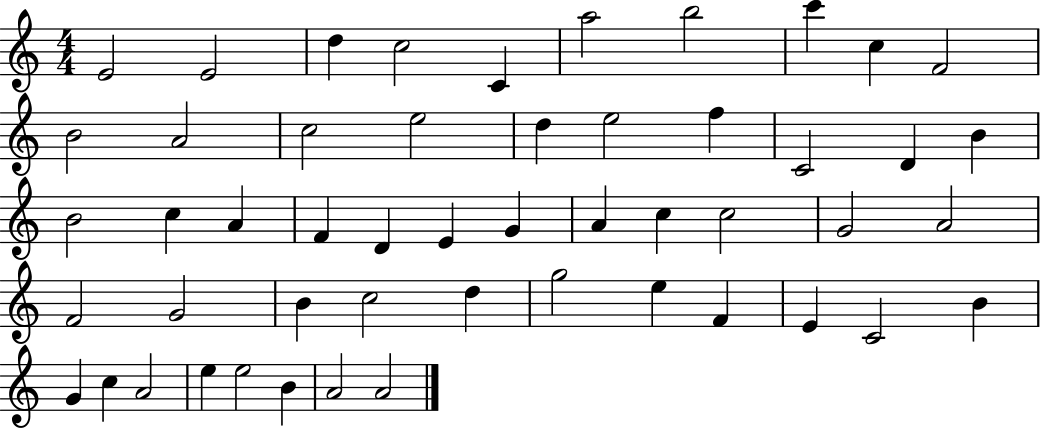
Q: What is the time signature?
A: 4/4